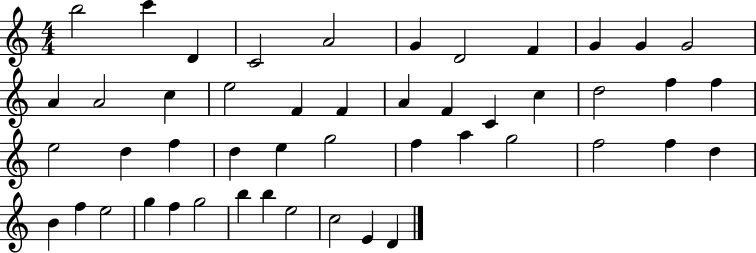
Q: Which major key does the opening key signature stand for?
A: C major